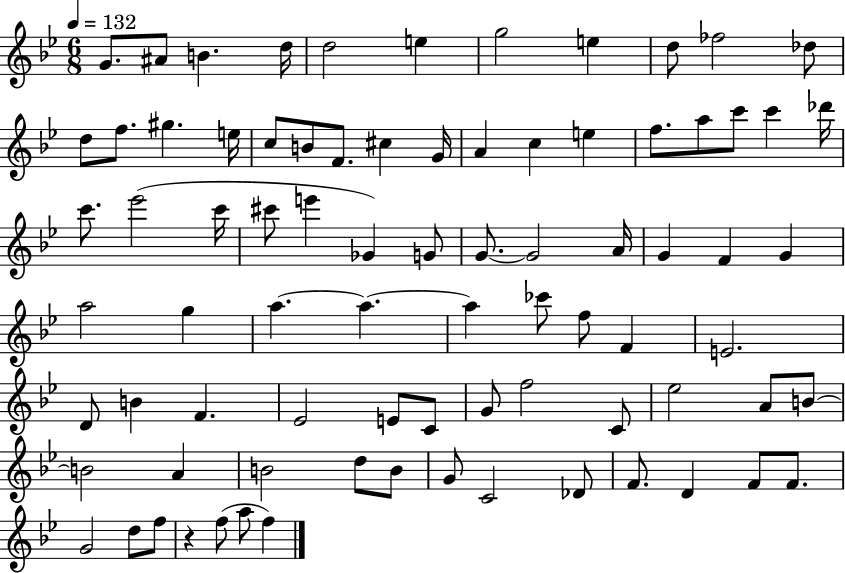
G4/e. A#4/e B4/q. D5/s D5/h E5/q G5/h E5/q D5/e Fb5/h Db5/e D5/e F5/e. G#5/q. E5/s C5/e B4/e F4/e. C#5/q G4/s A4/q C5/q E5/q F5/e. A5/e C6/e C6/q Db6/s C6/e. Eb6/h C6/s C#6/e E6/q Gb4/q G4/e G4/e. G4/h A4/s G4/q F4/q G4/q A5/h G5/q A5/q. A5/q. A5/q Cb6/e F5/e F4/q E4/h. D4/e B4/q F4/q. Eb4/h E4/e C4/e G4/e F5/h C4/e Eb5/h A4/e B4/e B4/h A4/q B4/h D5/e B4/e G4/e C4/h Db4/e F4/e. D4/q F4/e F4/e. G4/h D5/e F5/e R/q F5/e A5/e F5/q